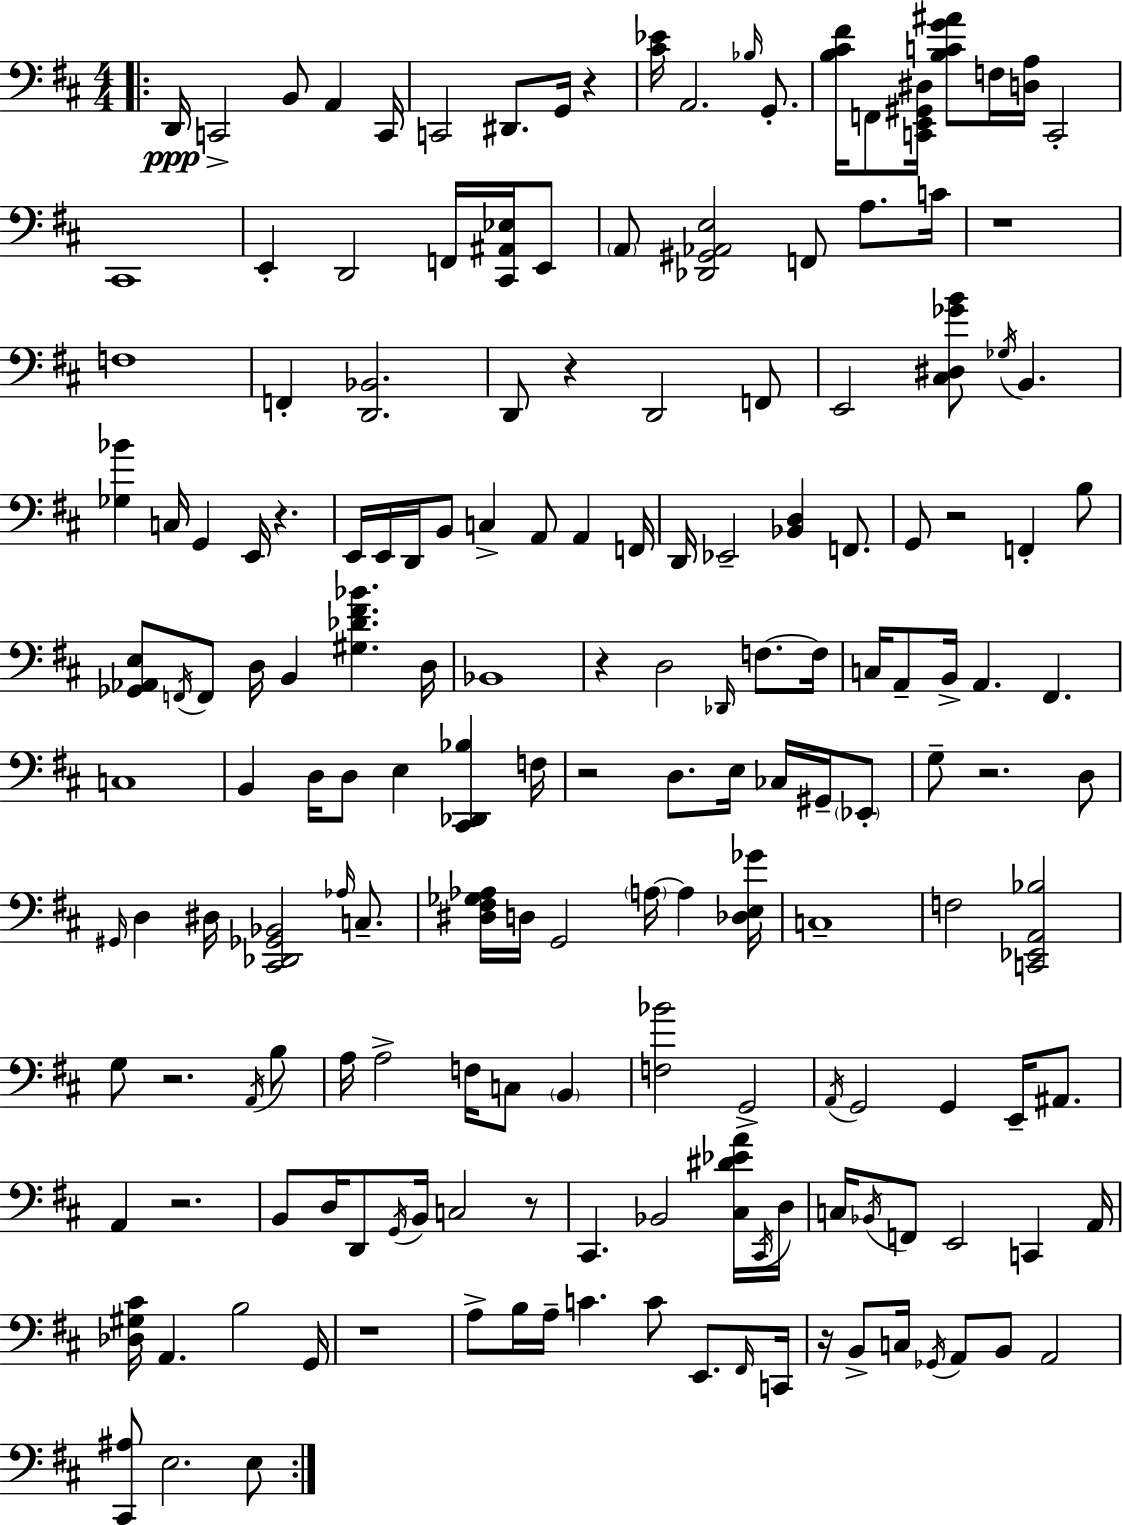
X:1
T:
M:4/4
L:1/8
K:D clef=bass
|: !ppp!D,,/2 !accent!=C,,4 B,, A,,2 =C,,/2 | =C,,4 ^D,,3/2 G,,/2 z2 | [C_E]/2 A,,6 {_B,/2} .G,,3/2 | [B,CF]/2 =F,, [=C,,E,,^G,,^D,]/2 [B,=C=G^A] =F,/2 [=D,=A,]/2 .=C,,4 |
C,,8 | .E,,2 D,,4 =F,,/2 [C,,^A,,_E,]/2 =E,, | A,, [_D,,^G,,_A,,E,]4 =F,, =A,3/2 =C/2 | z8 |
=F,8 | .=F,,2 [D,,_B,,]6 | D,, z2 D,,4 =F,, | E,,4 [C,^D,_GB] {/_G,/2} B,,3 |
[_G,_B]2 =C,/2 =G,,2 E,,/2 z3 | E,,/2 E,,/2 D,,/2 B,, !accent!=C,2 A,, A,,2 =F,,/2 | D,,/2 !tenuto!_E,,4 [_B,,D,]2 =F,,3/2 | G,, z4 .=F,,2 B, |
[_G,,_A,,E,] {/=F,,/2} =F,, D,/2 B,,2 [^G,_D^F_B]3 =D,/2 | _B,,8 | z2 D,4 {_D,,/2} =F,3/2- =F,/2 | =C,/2 !tenuto!A,, !accent!B,,/2 A,,3 F,,3 |
=C,8 | B,,2 D,/2 D, E,2 [C,,_D,,_B,]2 =F,/2 | z4 D,3/2 E,/2 _C,/2 !tenuto!^G,,/2 ._E,, | !tenuto!G, z6 D, |
{^G,,/2} D,2 ^D,/2 [C,,_D,,_G,,_B,,]4 {_A,/2} !tenuto!=C,3/2 | [^D,F,_G,_A,]/2 =D,/2 =G,,4 =A,/2- =A,2 [_D,E,_G]/2 | !tenuto!=C,8 | =F,4 [=C,,_E,,A,,_B,]4 |
G, z6 {/A,,/2} B, | A,/2 !accent!A,4 =F,/2 =C, B,,2 | [=F,_B]4 !accent!G,,4 | {/A,,/2} G,,4 G,,2 !tenuto!E,,/2 ^A,,3/2 |
A,,2 z6 | B,, D,/2 D,, {/G,,/2} B,,/2 =C,4 z | C,,3 _B,,4 [C,^D_EA]/2 {/C,,/2} =D,/2 | =C,/2 {/_B,,/2} =F,, E,,4 =C,,2 A,,/2 |
[_D,^G,C]/2 A,,3 B,4 =G,,/2 | z8 | !accent!A, B,/2 !tenuto!A,/2 =C3 =C E,,3/2 {F,,/2} =C,,/2 | z/2 !accent!B,, =C,/2 {/_G,,/2} A,, B,, A,,4 |
[C,,^A,] E,6 E, :|